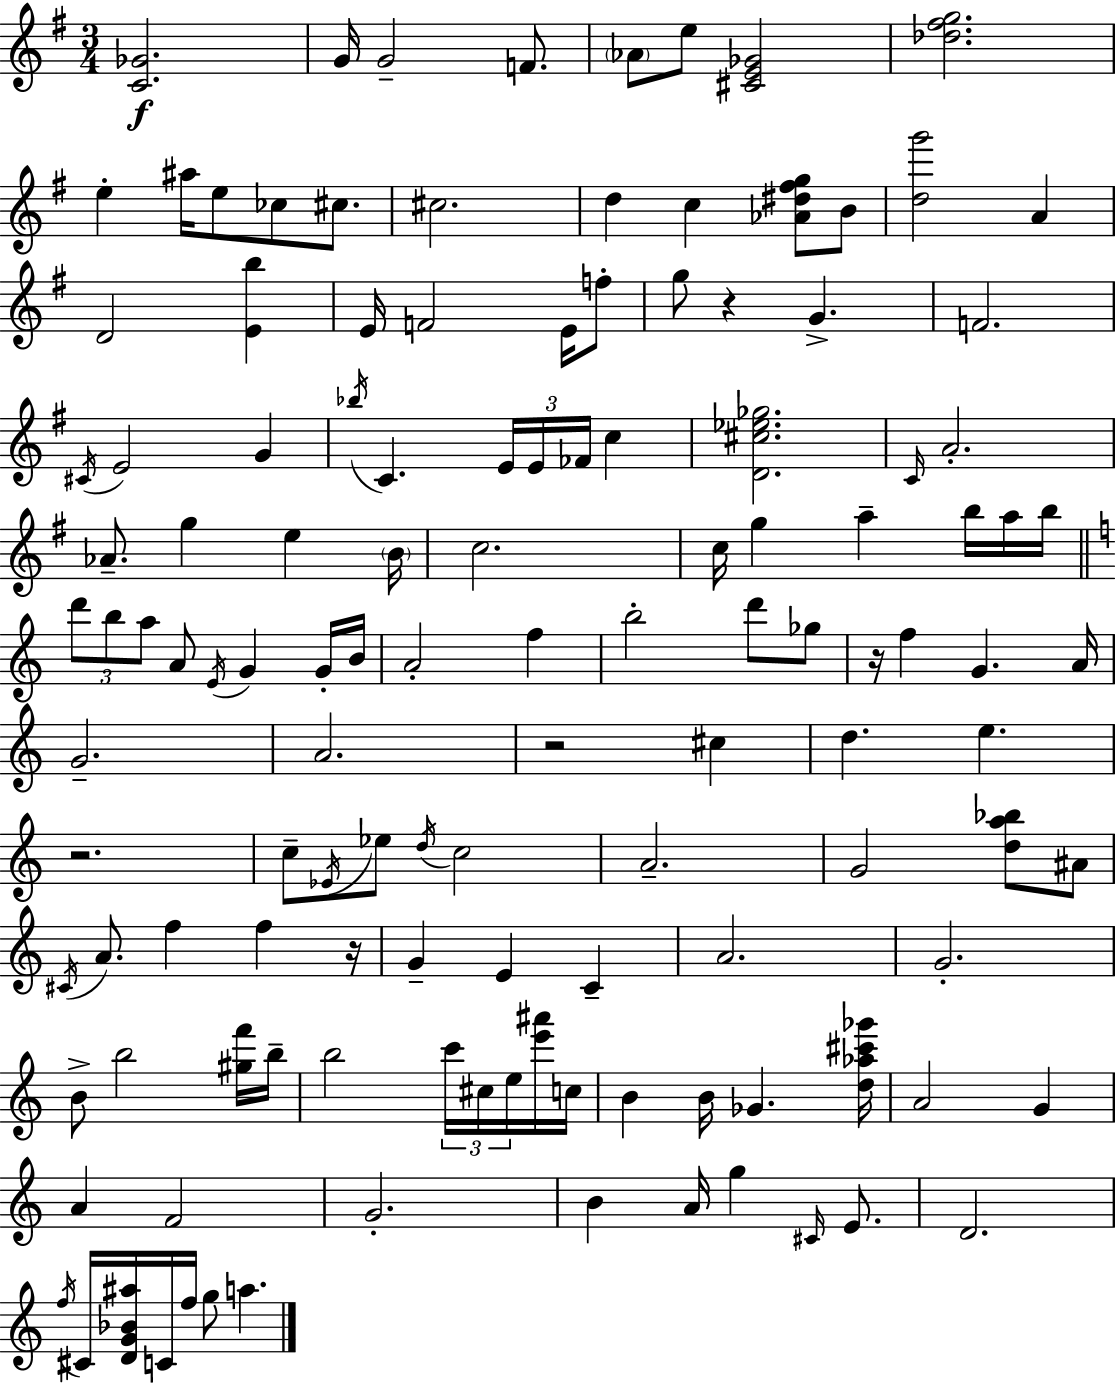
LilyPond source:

{
  \clef treble
  \numericTimeSignature
  \time 3/4
  \key g \major
  <c' ges'>2.\f | g'16 g'2-- f'8. | \parenthesize aes'8 e''8 <cis' e' ges'>2 | <des'' fis'' g''>2. | \break e''4-. ais''16 e''8 ces''8 cis''8. | cis''2. | d''4 c''4 <aes' dis'' fis'' g''>8 b'8 | <d'' g'''>2 a'4 | \break d'2 <e' b''>4 | e'16 f'2 e'16 f''8-. | g''8 r4 g'4.-> | f'2. | \break \acciaccatura { cis'16 } e'2 g'4 | \acciaccatura { bes''16 } c'4. \tuplet 3/2 { e'16 e'16 fes'16 } c''4 | <d' cis'' ees'' ges''>2. | \grace { c'16 } a'2.-. | \break aes'8.-- g''4 e''4 \parenthesize b'16 | c''2. | c''16 g''4 a''4-- b''16 a''16 b''16 | \bar "||" \break \key c \major \tuplet 3/2 { d'''8 b''8 a''8 } a'8 \acciaccatura { e'16 } g'4 g'16-. b'16 | a'2-. f''4 | b''2-. d'''8 ges''8 | r16 f''4 g'4. a'16 | \break g'2.-- | a'2. | r2 cis''4 | d''4. e''4. | \break r2. | c''8-- \acciaccatura { ees'16 } ees''8 \acciaccatura { d''16 } c''2 | a'2.-- | g'2 <d'' a'' bes''>8 ais'8 | \break \acciaccatura { cis'16 } a'8. f''4 f''4 r16 | g'4-- e'4 c'4-- | a'2. | g'2.-. | \break b'8-> b''2 <gis'' f'''>16 b''16-- | b''2 \tuplet 3/2 { c'''16 cis''16 e''16 } <e''' ais'''>16 c''16 | b'4 b'16 ges'4. <d'' aes'' cis''' ges'''>16 | a'2 g'4 | \break a'4 f'2 | g'2.-. | b'4 a'16 g''4 \grace { cis'16 } e'8. | d'2. | \break \acciaccatura { f''16 } cis'16 <d' g' bes' ais''>16 c'16 f''16 g''8 a''4. | \bar "|."
}